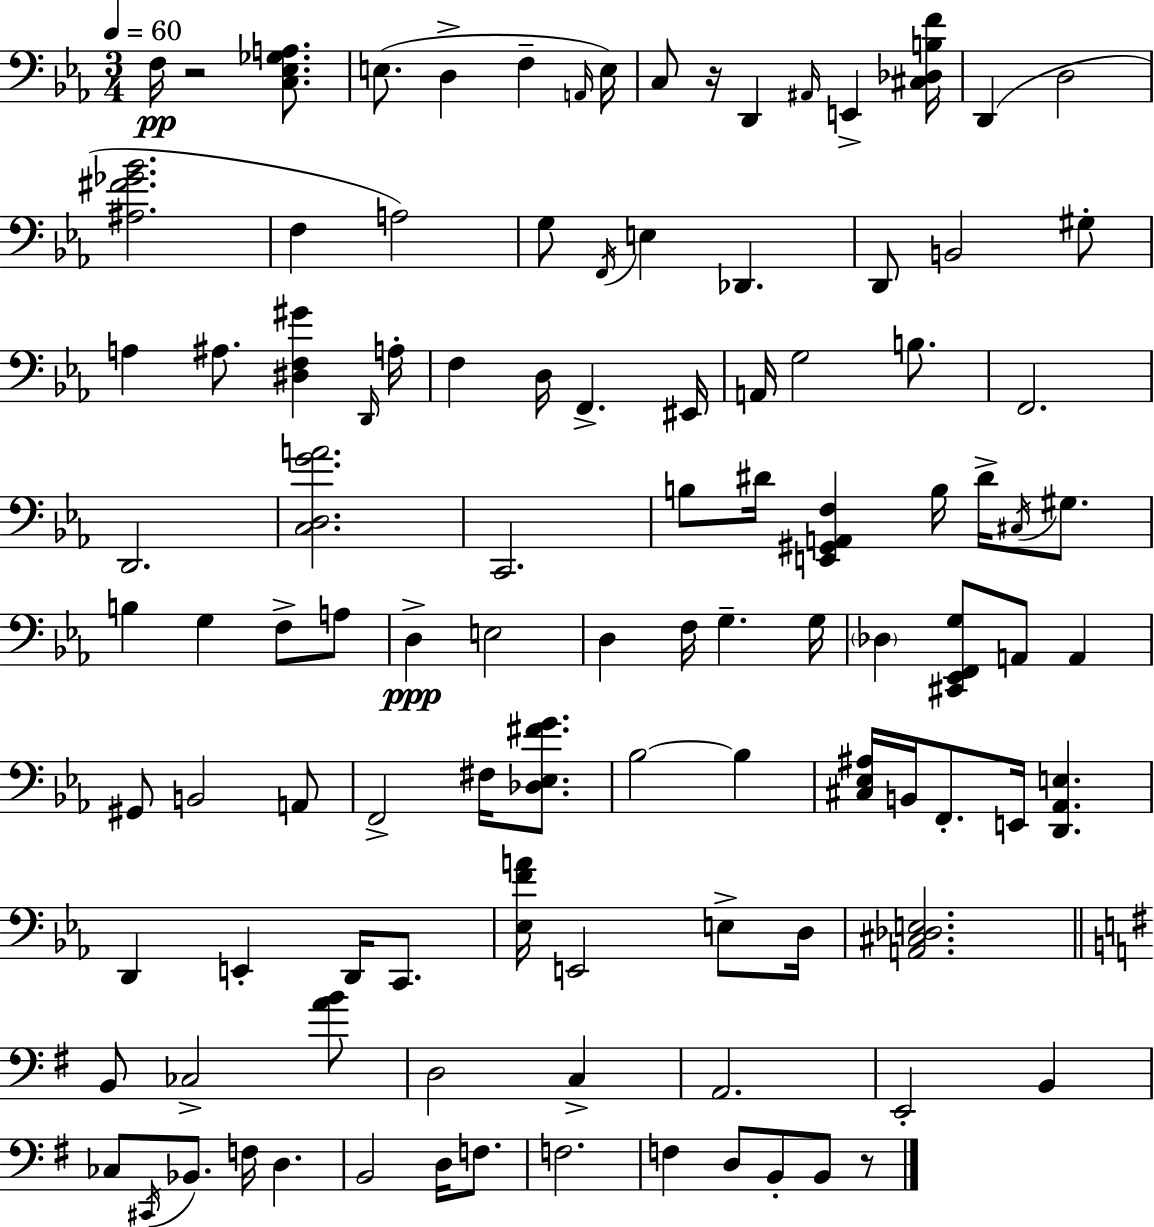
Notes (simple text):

F3/s R/h [C3,Eb3,Gb3,A3]/e. E3/e. D3/q F3/q {A2/s} E3/s C3/e R/s D2/q {A#2/s} E2/q [C#3,Db3,B3,F4]/s D2/q D3/h [A#3,F#4,Gb4,Bb4]/h. F3/q A3/h G3/e {F2/s} E3/q Db2/q. D2/e B2/h G#3/e A3/q A#3/e. [D#3,F3,G#4]/q {D2/s} A3/s F3/q D3/s F2/q. E#2/s A2/s G3/h B3/e. F2/h. D2/h. [C3,D3,G4,A4]/h. C2/h. B3/e D#4/s [E2,G#2,A2,F3]/q B3/s D#4/s {C#3/s} G#3/e. B3/q G3/q F3/e A3/e D3/q E3/h D3/q F3/s G3/q. G3/s Db3/q [C#2,Eb2,F2,G3]/e A2/e A2/q G#2/e B2/h A2/e F2/h F#3/s [Db3,Eb3,F#4,G4]/e. Bb3/h Bb3/q [C#3,Eb3,A#3]/s B2/s F2/e. E2/s [D2,Ab2,E3]/q. D2/q E2/q D2/s C2/e. [Eb3,F4,A4]/s E2/h E3/e D3/s [A2,C#3,Db3,E3]/h. B2/e Cb3/h [A4,B4]/e D3/h C3/q A2/h. E2/h B2/q Cb3/e {C#2/s} Bb2/e. F3/s D3/q. B2/h D3/s F3/e. F3/h. F3/q D3/e B2/e B2/e R/e